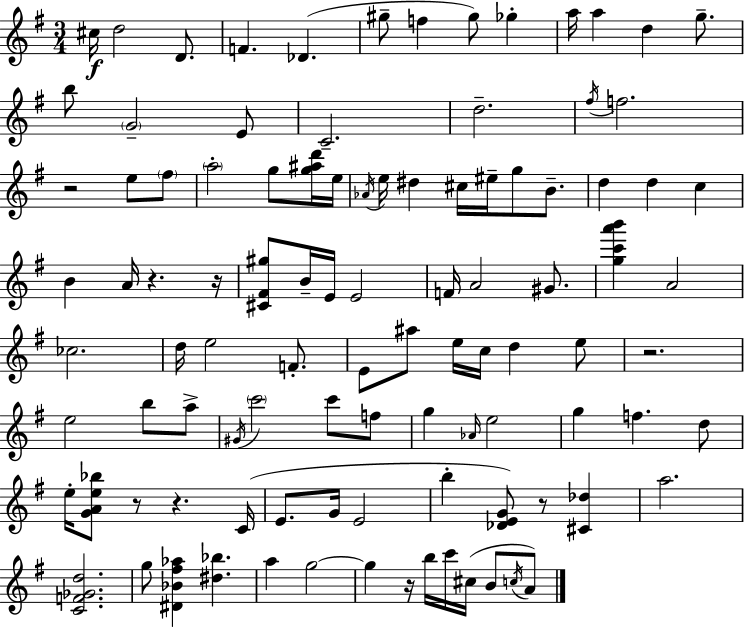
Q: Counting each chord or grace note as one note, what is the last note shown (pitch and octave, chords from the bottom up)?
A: A4